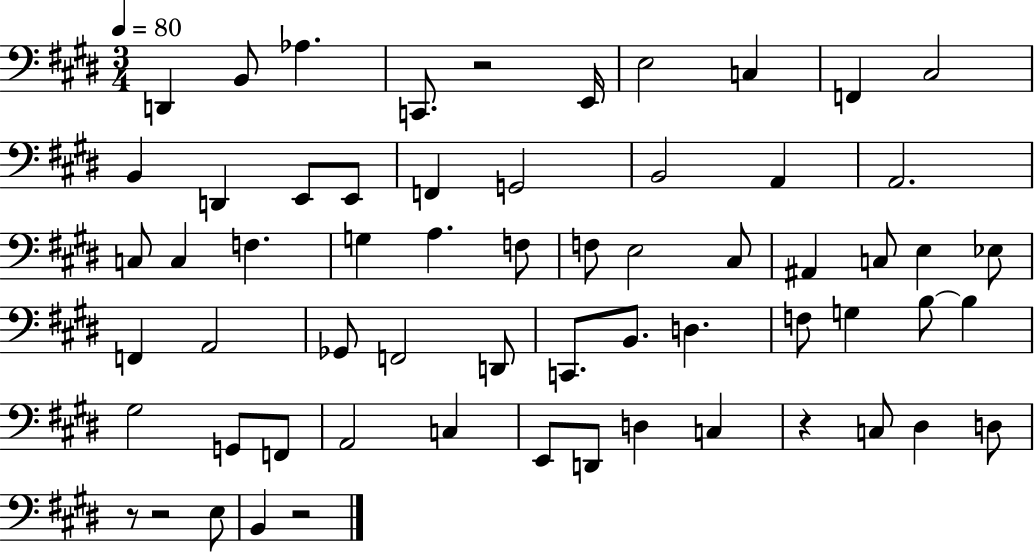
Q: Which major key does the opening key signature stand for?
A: E major